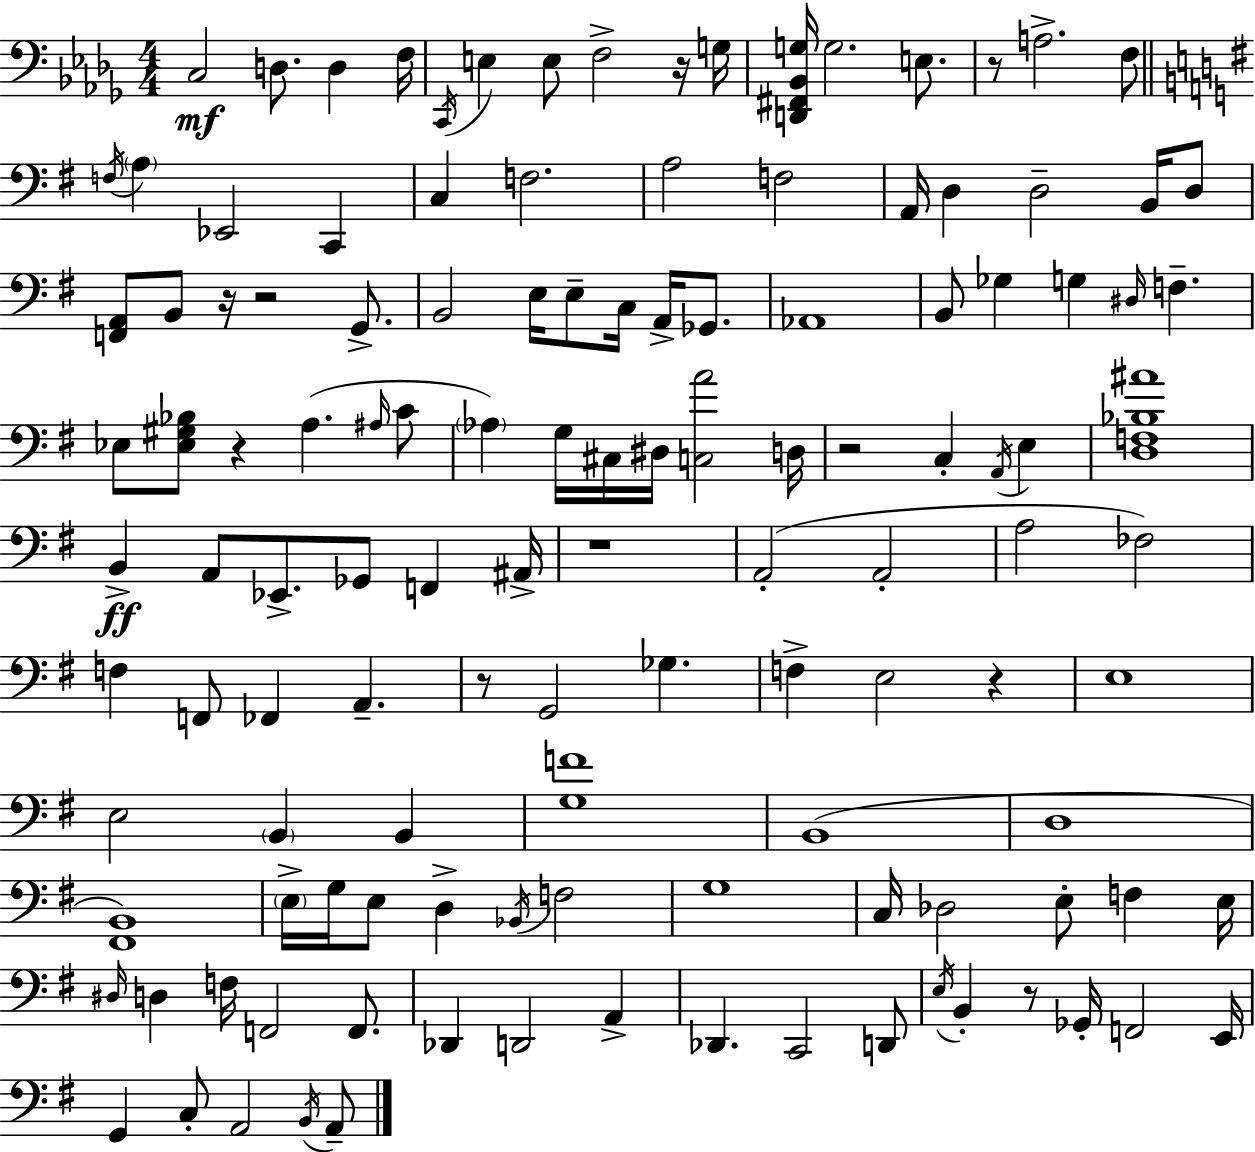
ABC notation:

X:1
T:
M:4/4
L:1/8
K:Bbm clef=bass
!mf!C,4 =D,3/2 =D,2 F,/2 | {/C,,/2} =E,2 =E, !accent!F,4 z/2 =G,/2 | [=D,,^F,,B,,=G,]/2 =G,6 =E,3/2 | z !accent!=A,6 F, ||
K:G clef=bass
{/=F,/2} A,2 _E,,4 C,,2 | C,2 =F,6 | A,4 =F,4 | A,,/2 D,2 !tenuto!D,4 B,,/2 D, |
[=F,,A,,] B,, z/2 z4 !accent!G,,3/2 | B,,4 E,/2 !tenuto!E, C,/2 !accent!A,,/2 _G,,3/2 | _A,,8 | B,, _G,2 =G,2 {^D,/2} !tenuto!=F,3 |
_E, [_E,^G,_B,] z2 (A,3 {^A,/2} C | _A,2) G,/2 ^C,/2 ^D,/2 [=C,=A]4 =D,/2 | z4 .C,2 {/A,,/2} E,2 | [D,=F,_B,^A]8 |
!ff!!accent!B,,2 A,, !accent!_E,,3/2 _G,, =F,,2 !accent!^A,,/2 | z8 | (.A,,4 .A,,4 | A,4 _F,4) |
=F,2 =F,, _F,,2 !tenuto!A,,3 | z G,,4 _G,3 | !accent!=F,2 E,4 z2 | E,8 |
E,4 B,,2 B,,2 | [G,=F]8 | (B,,8 | D,8 |
[F,,B,,]8) | !accent!E,/2 G,/2 E, !accent!D,2 {/_B,,/2} =F,4 | G,8 | C,/2 _D,4 .E, =F,2 E,/2 |
{^D,/2} =D,2 =F,/2 =F,,4 =F,,3/2 | _D,,2 =D,,4 !accent!A,,2 | _D,,3 C,,4 =D,, | {/E,/2} .B,,2 z ._G,,/2 =F,,4 E,,/2 |
G,,2 .C, A,,4 {/B,,/2} !tenuto!A,, |]